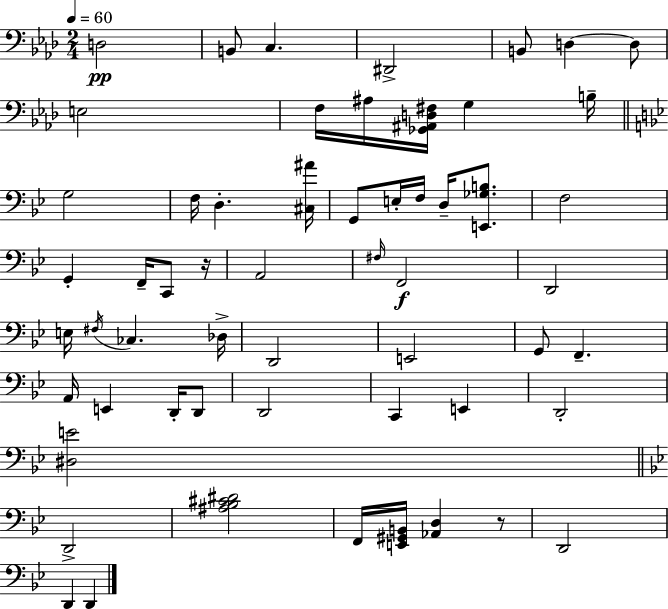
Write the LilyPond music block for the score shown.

{
  \clef bass
  \numericTimeSignature
  \time 2/4
  \key aes \major
  \tempo 4 = 60
  d2\pp | b,8 c4. | dis,2-> | b,8 d4~ d8 | \break e2 | f16 ais16 <ges, ais, d fis>16 g4 b16-- | \bar "||" \break \key bes \major g2 | f16 d4.-. <cis ais'>16 | g,8 e16-. f16 d16-- <e, ges b>8. | f2 | \break g,4-. f,16-- c,8 r16 | a,2 | \grace { fis16 }\f f,2 | d,2 | \break e16 \acciaccatura { fis16 } ces4. des16-> | d,2 | e,2 | g,8 f,4.-- | \break a,16 e,4 d,16-. d,8 | d,2 | c,4 e,4 | d,2-. | \break <dis e'>2 | \bar "||" \break \key g \minor d,2-> | <ais bes cis' dis'>2 | f,16 <e, gis, b,>16 <aes, d>4 r8 | d,2 | \break d,4 d,4 | \bar "|."
}